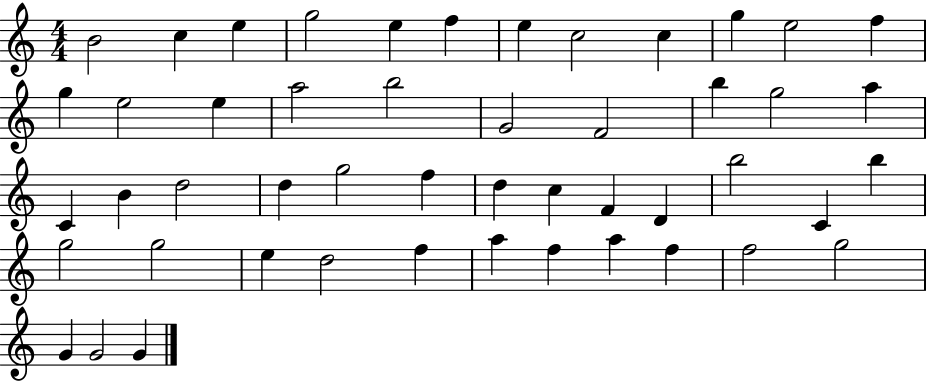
B4/h C5/q E5/q G5/h E5/q F5/q E5/q C5/h C5/q G5/q E5/h F5/q G5/q E5/h E5/q A5/h B5/h G4/h F4/h B5/q G5/h A5/q C4/q B4/q D5/h D5/q G5/h F5/q D5/q C5/q F4/q D4/q B5/h C4/q B5/q G5/h G5/h E5/q D5/h F5/q A5/q F5/q A5/q F5/q F5/h G5/h G4/q G4/h G4/q